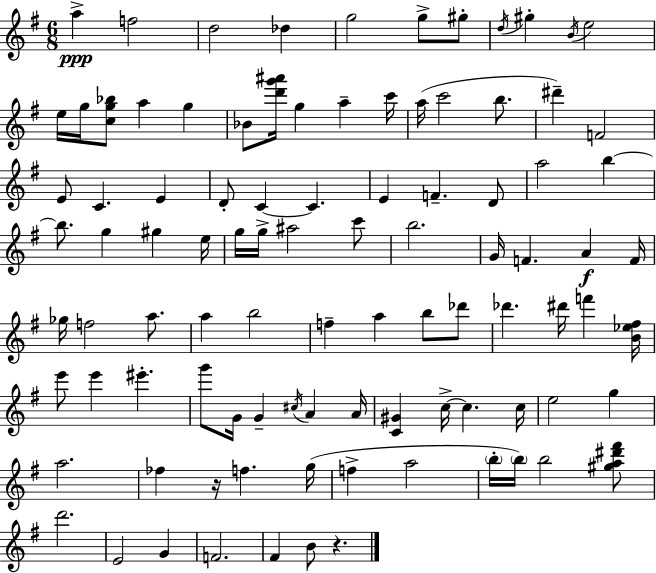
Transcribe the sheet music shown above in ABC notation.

X:1
T:
M:6/8
L:1/8
K:Em
!ppp!!accent!a2 =f4 | d4 _d2 | g4 !accent!g .^g | {/d/2} .^g2 {/B/2} e4 |
e/2 g/2 [cg_b] a2 g2 | _B [d'g'^a']/2 g2 !tenuto!=a2 c'/2 | (a/2 c'4 b3/2 | !tenuto!^d'2) =F4 |
E C3 E2 | .D C2- C3 | E2 !tenuto!=F3 D | a4 b2- |
b3/2 g2 ^g2 e/2 | g/2 !accent!g/2 ^a4 c' | b6 | G/2 =F3 !f!A2 =F/2 |
_g/2 =f4 a3/2 | a2 b4 | !tenuto!=f2 a2 b _d' | _d'3 ^d'/2 =f'2 [B_e^f]/2 |
e' e'2 .^e'3 | g' G/2 !tenuto!G2 {/^c/2} A2 A/2 | [C^G]2 !accent!c/2- c3 c/2 | e4 g2 |
a6 | _f2 z/2 =f3 (g/2 | !accent!=f2 a4 | .b/2 b/2) b4 [^ga^d'f'] |
d'6 | E4 G2 | =F6 | F2 B z3 |]